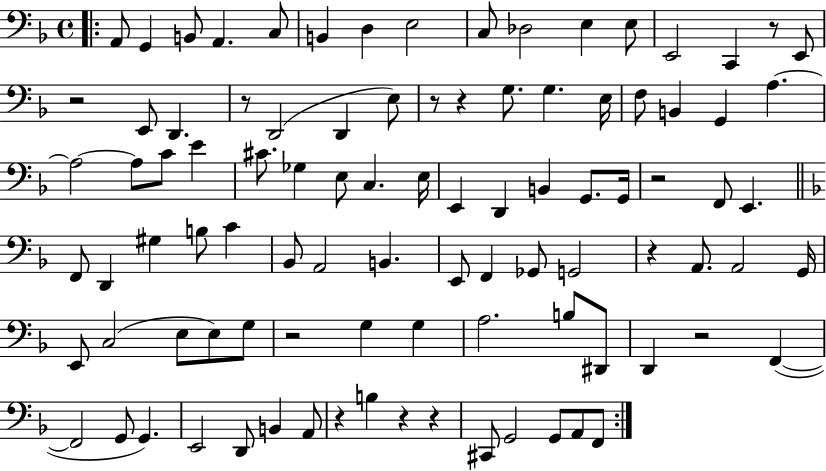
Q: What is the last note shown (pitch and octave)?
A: F2